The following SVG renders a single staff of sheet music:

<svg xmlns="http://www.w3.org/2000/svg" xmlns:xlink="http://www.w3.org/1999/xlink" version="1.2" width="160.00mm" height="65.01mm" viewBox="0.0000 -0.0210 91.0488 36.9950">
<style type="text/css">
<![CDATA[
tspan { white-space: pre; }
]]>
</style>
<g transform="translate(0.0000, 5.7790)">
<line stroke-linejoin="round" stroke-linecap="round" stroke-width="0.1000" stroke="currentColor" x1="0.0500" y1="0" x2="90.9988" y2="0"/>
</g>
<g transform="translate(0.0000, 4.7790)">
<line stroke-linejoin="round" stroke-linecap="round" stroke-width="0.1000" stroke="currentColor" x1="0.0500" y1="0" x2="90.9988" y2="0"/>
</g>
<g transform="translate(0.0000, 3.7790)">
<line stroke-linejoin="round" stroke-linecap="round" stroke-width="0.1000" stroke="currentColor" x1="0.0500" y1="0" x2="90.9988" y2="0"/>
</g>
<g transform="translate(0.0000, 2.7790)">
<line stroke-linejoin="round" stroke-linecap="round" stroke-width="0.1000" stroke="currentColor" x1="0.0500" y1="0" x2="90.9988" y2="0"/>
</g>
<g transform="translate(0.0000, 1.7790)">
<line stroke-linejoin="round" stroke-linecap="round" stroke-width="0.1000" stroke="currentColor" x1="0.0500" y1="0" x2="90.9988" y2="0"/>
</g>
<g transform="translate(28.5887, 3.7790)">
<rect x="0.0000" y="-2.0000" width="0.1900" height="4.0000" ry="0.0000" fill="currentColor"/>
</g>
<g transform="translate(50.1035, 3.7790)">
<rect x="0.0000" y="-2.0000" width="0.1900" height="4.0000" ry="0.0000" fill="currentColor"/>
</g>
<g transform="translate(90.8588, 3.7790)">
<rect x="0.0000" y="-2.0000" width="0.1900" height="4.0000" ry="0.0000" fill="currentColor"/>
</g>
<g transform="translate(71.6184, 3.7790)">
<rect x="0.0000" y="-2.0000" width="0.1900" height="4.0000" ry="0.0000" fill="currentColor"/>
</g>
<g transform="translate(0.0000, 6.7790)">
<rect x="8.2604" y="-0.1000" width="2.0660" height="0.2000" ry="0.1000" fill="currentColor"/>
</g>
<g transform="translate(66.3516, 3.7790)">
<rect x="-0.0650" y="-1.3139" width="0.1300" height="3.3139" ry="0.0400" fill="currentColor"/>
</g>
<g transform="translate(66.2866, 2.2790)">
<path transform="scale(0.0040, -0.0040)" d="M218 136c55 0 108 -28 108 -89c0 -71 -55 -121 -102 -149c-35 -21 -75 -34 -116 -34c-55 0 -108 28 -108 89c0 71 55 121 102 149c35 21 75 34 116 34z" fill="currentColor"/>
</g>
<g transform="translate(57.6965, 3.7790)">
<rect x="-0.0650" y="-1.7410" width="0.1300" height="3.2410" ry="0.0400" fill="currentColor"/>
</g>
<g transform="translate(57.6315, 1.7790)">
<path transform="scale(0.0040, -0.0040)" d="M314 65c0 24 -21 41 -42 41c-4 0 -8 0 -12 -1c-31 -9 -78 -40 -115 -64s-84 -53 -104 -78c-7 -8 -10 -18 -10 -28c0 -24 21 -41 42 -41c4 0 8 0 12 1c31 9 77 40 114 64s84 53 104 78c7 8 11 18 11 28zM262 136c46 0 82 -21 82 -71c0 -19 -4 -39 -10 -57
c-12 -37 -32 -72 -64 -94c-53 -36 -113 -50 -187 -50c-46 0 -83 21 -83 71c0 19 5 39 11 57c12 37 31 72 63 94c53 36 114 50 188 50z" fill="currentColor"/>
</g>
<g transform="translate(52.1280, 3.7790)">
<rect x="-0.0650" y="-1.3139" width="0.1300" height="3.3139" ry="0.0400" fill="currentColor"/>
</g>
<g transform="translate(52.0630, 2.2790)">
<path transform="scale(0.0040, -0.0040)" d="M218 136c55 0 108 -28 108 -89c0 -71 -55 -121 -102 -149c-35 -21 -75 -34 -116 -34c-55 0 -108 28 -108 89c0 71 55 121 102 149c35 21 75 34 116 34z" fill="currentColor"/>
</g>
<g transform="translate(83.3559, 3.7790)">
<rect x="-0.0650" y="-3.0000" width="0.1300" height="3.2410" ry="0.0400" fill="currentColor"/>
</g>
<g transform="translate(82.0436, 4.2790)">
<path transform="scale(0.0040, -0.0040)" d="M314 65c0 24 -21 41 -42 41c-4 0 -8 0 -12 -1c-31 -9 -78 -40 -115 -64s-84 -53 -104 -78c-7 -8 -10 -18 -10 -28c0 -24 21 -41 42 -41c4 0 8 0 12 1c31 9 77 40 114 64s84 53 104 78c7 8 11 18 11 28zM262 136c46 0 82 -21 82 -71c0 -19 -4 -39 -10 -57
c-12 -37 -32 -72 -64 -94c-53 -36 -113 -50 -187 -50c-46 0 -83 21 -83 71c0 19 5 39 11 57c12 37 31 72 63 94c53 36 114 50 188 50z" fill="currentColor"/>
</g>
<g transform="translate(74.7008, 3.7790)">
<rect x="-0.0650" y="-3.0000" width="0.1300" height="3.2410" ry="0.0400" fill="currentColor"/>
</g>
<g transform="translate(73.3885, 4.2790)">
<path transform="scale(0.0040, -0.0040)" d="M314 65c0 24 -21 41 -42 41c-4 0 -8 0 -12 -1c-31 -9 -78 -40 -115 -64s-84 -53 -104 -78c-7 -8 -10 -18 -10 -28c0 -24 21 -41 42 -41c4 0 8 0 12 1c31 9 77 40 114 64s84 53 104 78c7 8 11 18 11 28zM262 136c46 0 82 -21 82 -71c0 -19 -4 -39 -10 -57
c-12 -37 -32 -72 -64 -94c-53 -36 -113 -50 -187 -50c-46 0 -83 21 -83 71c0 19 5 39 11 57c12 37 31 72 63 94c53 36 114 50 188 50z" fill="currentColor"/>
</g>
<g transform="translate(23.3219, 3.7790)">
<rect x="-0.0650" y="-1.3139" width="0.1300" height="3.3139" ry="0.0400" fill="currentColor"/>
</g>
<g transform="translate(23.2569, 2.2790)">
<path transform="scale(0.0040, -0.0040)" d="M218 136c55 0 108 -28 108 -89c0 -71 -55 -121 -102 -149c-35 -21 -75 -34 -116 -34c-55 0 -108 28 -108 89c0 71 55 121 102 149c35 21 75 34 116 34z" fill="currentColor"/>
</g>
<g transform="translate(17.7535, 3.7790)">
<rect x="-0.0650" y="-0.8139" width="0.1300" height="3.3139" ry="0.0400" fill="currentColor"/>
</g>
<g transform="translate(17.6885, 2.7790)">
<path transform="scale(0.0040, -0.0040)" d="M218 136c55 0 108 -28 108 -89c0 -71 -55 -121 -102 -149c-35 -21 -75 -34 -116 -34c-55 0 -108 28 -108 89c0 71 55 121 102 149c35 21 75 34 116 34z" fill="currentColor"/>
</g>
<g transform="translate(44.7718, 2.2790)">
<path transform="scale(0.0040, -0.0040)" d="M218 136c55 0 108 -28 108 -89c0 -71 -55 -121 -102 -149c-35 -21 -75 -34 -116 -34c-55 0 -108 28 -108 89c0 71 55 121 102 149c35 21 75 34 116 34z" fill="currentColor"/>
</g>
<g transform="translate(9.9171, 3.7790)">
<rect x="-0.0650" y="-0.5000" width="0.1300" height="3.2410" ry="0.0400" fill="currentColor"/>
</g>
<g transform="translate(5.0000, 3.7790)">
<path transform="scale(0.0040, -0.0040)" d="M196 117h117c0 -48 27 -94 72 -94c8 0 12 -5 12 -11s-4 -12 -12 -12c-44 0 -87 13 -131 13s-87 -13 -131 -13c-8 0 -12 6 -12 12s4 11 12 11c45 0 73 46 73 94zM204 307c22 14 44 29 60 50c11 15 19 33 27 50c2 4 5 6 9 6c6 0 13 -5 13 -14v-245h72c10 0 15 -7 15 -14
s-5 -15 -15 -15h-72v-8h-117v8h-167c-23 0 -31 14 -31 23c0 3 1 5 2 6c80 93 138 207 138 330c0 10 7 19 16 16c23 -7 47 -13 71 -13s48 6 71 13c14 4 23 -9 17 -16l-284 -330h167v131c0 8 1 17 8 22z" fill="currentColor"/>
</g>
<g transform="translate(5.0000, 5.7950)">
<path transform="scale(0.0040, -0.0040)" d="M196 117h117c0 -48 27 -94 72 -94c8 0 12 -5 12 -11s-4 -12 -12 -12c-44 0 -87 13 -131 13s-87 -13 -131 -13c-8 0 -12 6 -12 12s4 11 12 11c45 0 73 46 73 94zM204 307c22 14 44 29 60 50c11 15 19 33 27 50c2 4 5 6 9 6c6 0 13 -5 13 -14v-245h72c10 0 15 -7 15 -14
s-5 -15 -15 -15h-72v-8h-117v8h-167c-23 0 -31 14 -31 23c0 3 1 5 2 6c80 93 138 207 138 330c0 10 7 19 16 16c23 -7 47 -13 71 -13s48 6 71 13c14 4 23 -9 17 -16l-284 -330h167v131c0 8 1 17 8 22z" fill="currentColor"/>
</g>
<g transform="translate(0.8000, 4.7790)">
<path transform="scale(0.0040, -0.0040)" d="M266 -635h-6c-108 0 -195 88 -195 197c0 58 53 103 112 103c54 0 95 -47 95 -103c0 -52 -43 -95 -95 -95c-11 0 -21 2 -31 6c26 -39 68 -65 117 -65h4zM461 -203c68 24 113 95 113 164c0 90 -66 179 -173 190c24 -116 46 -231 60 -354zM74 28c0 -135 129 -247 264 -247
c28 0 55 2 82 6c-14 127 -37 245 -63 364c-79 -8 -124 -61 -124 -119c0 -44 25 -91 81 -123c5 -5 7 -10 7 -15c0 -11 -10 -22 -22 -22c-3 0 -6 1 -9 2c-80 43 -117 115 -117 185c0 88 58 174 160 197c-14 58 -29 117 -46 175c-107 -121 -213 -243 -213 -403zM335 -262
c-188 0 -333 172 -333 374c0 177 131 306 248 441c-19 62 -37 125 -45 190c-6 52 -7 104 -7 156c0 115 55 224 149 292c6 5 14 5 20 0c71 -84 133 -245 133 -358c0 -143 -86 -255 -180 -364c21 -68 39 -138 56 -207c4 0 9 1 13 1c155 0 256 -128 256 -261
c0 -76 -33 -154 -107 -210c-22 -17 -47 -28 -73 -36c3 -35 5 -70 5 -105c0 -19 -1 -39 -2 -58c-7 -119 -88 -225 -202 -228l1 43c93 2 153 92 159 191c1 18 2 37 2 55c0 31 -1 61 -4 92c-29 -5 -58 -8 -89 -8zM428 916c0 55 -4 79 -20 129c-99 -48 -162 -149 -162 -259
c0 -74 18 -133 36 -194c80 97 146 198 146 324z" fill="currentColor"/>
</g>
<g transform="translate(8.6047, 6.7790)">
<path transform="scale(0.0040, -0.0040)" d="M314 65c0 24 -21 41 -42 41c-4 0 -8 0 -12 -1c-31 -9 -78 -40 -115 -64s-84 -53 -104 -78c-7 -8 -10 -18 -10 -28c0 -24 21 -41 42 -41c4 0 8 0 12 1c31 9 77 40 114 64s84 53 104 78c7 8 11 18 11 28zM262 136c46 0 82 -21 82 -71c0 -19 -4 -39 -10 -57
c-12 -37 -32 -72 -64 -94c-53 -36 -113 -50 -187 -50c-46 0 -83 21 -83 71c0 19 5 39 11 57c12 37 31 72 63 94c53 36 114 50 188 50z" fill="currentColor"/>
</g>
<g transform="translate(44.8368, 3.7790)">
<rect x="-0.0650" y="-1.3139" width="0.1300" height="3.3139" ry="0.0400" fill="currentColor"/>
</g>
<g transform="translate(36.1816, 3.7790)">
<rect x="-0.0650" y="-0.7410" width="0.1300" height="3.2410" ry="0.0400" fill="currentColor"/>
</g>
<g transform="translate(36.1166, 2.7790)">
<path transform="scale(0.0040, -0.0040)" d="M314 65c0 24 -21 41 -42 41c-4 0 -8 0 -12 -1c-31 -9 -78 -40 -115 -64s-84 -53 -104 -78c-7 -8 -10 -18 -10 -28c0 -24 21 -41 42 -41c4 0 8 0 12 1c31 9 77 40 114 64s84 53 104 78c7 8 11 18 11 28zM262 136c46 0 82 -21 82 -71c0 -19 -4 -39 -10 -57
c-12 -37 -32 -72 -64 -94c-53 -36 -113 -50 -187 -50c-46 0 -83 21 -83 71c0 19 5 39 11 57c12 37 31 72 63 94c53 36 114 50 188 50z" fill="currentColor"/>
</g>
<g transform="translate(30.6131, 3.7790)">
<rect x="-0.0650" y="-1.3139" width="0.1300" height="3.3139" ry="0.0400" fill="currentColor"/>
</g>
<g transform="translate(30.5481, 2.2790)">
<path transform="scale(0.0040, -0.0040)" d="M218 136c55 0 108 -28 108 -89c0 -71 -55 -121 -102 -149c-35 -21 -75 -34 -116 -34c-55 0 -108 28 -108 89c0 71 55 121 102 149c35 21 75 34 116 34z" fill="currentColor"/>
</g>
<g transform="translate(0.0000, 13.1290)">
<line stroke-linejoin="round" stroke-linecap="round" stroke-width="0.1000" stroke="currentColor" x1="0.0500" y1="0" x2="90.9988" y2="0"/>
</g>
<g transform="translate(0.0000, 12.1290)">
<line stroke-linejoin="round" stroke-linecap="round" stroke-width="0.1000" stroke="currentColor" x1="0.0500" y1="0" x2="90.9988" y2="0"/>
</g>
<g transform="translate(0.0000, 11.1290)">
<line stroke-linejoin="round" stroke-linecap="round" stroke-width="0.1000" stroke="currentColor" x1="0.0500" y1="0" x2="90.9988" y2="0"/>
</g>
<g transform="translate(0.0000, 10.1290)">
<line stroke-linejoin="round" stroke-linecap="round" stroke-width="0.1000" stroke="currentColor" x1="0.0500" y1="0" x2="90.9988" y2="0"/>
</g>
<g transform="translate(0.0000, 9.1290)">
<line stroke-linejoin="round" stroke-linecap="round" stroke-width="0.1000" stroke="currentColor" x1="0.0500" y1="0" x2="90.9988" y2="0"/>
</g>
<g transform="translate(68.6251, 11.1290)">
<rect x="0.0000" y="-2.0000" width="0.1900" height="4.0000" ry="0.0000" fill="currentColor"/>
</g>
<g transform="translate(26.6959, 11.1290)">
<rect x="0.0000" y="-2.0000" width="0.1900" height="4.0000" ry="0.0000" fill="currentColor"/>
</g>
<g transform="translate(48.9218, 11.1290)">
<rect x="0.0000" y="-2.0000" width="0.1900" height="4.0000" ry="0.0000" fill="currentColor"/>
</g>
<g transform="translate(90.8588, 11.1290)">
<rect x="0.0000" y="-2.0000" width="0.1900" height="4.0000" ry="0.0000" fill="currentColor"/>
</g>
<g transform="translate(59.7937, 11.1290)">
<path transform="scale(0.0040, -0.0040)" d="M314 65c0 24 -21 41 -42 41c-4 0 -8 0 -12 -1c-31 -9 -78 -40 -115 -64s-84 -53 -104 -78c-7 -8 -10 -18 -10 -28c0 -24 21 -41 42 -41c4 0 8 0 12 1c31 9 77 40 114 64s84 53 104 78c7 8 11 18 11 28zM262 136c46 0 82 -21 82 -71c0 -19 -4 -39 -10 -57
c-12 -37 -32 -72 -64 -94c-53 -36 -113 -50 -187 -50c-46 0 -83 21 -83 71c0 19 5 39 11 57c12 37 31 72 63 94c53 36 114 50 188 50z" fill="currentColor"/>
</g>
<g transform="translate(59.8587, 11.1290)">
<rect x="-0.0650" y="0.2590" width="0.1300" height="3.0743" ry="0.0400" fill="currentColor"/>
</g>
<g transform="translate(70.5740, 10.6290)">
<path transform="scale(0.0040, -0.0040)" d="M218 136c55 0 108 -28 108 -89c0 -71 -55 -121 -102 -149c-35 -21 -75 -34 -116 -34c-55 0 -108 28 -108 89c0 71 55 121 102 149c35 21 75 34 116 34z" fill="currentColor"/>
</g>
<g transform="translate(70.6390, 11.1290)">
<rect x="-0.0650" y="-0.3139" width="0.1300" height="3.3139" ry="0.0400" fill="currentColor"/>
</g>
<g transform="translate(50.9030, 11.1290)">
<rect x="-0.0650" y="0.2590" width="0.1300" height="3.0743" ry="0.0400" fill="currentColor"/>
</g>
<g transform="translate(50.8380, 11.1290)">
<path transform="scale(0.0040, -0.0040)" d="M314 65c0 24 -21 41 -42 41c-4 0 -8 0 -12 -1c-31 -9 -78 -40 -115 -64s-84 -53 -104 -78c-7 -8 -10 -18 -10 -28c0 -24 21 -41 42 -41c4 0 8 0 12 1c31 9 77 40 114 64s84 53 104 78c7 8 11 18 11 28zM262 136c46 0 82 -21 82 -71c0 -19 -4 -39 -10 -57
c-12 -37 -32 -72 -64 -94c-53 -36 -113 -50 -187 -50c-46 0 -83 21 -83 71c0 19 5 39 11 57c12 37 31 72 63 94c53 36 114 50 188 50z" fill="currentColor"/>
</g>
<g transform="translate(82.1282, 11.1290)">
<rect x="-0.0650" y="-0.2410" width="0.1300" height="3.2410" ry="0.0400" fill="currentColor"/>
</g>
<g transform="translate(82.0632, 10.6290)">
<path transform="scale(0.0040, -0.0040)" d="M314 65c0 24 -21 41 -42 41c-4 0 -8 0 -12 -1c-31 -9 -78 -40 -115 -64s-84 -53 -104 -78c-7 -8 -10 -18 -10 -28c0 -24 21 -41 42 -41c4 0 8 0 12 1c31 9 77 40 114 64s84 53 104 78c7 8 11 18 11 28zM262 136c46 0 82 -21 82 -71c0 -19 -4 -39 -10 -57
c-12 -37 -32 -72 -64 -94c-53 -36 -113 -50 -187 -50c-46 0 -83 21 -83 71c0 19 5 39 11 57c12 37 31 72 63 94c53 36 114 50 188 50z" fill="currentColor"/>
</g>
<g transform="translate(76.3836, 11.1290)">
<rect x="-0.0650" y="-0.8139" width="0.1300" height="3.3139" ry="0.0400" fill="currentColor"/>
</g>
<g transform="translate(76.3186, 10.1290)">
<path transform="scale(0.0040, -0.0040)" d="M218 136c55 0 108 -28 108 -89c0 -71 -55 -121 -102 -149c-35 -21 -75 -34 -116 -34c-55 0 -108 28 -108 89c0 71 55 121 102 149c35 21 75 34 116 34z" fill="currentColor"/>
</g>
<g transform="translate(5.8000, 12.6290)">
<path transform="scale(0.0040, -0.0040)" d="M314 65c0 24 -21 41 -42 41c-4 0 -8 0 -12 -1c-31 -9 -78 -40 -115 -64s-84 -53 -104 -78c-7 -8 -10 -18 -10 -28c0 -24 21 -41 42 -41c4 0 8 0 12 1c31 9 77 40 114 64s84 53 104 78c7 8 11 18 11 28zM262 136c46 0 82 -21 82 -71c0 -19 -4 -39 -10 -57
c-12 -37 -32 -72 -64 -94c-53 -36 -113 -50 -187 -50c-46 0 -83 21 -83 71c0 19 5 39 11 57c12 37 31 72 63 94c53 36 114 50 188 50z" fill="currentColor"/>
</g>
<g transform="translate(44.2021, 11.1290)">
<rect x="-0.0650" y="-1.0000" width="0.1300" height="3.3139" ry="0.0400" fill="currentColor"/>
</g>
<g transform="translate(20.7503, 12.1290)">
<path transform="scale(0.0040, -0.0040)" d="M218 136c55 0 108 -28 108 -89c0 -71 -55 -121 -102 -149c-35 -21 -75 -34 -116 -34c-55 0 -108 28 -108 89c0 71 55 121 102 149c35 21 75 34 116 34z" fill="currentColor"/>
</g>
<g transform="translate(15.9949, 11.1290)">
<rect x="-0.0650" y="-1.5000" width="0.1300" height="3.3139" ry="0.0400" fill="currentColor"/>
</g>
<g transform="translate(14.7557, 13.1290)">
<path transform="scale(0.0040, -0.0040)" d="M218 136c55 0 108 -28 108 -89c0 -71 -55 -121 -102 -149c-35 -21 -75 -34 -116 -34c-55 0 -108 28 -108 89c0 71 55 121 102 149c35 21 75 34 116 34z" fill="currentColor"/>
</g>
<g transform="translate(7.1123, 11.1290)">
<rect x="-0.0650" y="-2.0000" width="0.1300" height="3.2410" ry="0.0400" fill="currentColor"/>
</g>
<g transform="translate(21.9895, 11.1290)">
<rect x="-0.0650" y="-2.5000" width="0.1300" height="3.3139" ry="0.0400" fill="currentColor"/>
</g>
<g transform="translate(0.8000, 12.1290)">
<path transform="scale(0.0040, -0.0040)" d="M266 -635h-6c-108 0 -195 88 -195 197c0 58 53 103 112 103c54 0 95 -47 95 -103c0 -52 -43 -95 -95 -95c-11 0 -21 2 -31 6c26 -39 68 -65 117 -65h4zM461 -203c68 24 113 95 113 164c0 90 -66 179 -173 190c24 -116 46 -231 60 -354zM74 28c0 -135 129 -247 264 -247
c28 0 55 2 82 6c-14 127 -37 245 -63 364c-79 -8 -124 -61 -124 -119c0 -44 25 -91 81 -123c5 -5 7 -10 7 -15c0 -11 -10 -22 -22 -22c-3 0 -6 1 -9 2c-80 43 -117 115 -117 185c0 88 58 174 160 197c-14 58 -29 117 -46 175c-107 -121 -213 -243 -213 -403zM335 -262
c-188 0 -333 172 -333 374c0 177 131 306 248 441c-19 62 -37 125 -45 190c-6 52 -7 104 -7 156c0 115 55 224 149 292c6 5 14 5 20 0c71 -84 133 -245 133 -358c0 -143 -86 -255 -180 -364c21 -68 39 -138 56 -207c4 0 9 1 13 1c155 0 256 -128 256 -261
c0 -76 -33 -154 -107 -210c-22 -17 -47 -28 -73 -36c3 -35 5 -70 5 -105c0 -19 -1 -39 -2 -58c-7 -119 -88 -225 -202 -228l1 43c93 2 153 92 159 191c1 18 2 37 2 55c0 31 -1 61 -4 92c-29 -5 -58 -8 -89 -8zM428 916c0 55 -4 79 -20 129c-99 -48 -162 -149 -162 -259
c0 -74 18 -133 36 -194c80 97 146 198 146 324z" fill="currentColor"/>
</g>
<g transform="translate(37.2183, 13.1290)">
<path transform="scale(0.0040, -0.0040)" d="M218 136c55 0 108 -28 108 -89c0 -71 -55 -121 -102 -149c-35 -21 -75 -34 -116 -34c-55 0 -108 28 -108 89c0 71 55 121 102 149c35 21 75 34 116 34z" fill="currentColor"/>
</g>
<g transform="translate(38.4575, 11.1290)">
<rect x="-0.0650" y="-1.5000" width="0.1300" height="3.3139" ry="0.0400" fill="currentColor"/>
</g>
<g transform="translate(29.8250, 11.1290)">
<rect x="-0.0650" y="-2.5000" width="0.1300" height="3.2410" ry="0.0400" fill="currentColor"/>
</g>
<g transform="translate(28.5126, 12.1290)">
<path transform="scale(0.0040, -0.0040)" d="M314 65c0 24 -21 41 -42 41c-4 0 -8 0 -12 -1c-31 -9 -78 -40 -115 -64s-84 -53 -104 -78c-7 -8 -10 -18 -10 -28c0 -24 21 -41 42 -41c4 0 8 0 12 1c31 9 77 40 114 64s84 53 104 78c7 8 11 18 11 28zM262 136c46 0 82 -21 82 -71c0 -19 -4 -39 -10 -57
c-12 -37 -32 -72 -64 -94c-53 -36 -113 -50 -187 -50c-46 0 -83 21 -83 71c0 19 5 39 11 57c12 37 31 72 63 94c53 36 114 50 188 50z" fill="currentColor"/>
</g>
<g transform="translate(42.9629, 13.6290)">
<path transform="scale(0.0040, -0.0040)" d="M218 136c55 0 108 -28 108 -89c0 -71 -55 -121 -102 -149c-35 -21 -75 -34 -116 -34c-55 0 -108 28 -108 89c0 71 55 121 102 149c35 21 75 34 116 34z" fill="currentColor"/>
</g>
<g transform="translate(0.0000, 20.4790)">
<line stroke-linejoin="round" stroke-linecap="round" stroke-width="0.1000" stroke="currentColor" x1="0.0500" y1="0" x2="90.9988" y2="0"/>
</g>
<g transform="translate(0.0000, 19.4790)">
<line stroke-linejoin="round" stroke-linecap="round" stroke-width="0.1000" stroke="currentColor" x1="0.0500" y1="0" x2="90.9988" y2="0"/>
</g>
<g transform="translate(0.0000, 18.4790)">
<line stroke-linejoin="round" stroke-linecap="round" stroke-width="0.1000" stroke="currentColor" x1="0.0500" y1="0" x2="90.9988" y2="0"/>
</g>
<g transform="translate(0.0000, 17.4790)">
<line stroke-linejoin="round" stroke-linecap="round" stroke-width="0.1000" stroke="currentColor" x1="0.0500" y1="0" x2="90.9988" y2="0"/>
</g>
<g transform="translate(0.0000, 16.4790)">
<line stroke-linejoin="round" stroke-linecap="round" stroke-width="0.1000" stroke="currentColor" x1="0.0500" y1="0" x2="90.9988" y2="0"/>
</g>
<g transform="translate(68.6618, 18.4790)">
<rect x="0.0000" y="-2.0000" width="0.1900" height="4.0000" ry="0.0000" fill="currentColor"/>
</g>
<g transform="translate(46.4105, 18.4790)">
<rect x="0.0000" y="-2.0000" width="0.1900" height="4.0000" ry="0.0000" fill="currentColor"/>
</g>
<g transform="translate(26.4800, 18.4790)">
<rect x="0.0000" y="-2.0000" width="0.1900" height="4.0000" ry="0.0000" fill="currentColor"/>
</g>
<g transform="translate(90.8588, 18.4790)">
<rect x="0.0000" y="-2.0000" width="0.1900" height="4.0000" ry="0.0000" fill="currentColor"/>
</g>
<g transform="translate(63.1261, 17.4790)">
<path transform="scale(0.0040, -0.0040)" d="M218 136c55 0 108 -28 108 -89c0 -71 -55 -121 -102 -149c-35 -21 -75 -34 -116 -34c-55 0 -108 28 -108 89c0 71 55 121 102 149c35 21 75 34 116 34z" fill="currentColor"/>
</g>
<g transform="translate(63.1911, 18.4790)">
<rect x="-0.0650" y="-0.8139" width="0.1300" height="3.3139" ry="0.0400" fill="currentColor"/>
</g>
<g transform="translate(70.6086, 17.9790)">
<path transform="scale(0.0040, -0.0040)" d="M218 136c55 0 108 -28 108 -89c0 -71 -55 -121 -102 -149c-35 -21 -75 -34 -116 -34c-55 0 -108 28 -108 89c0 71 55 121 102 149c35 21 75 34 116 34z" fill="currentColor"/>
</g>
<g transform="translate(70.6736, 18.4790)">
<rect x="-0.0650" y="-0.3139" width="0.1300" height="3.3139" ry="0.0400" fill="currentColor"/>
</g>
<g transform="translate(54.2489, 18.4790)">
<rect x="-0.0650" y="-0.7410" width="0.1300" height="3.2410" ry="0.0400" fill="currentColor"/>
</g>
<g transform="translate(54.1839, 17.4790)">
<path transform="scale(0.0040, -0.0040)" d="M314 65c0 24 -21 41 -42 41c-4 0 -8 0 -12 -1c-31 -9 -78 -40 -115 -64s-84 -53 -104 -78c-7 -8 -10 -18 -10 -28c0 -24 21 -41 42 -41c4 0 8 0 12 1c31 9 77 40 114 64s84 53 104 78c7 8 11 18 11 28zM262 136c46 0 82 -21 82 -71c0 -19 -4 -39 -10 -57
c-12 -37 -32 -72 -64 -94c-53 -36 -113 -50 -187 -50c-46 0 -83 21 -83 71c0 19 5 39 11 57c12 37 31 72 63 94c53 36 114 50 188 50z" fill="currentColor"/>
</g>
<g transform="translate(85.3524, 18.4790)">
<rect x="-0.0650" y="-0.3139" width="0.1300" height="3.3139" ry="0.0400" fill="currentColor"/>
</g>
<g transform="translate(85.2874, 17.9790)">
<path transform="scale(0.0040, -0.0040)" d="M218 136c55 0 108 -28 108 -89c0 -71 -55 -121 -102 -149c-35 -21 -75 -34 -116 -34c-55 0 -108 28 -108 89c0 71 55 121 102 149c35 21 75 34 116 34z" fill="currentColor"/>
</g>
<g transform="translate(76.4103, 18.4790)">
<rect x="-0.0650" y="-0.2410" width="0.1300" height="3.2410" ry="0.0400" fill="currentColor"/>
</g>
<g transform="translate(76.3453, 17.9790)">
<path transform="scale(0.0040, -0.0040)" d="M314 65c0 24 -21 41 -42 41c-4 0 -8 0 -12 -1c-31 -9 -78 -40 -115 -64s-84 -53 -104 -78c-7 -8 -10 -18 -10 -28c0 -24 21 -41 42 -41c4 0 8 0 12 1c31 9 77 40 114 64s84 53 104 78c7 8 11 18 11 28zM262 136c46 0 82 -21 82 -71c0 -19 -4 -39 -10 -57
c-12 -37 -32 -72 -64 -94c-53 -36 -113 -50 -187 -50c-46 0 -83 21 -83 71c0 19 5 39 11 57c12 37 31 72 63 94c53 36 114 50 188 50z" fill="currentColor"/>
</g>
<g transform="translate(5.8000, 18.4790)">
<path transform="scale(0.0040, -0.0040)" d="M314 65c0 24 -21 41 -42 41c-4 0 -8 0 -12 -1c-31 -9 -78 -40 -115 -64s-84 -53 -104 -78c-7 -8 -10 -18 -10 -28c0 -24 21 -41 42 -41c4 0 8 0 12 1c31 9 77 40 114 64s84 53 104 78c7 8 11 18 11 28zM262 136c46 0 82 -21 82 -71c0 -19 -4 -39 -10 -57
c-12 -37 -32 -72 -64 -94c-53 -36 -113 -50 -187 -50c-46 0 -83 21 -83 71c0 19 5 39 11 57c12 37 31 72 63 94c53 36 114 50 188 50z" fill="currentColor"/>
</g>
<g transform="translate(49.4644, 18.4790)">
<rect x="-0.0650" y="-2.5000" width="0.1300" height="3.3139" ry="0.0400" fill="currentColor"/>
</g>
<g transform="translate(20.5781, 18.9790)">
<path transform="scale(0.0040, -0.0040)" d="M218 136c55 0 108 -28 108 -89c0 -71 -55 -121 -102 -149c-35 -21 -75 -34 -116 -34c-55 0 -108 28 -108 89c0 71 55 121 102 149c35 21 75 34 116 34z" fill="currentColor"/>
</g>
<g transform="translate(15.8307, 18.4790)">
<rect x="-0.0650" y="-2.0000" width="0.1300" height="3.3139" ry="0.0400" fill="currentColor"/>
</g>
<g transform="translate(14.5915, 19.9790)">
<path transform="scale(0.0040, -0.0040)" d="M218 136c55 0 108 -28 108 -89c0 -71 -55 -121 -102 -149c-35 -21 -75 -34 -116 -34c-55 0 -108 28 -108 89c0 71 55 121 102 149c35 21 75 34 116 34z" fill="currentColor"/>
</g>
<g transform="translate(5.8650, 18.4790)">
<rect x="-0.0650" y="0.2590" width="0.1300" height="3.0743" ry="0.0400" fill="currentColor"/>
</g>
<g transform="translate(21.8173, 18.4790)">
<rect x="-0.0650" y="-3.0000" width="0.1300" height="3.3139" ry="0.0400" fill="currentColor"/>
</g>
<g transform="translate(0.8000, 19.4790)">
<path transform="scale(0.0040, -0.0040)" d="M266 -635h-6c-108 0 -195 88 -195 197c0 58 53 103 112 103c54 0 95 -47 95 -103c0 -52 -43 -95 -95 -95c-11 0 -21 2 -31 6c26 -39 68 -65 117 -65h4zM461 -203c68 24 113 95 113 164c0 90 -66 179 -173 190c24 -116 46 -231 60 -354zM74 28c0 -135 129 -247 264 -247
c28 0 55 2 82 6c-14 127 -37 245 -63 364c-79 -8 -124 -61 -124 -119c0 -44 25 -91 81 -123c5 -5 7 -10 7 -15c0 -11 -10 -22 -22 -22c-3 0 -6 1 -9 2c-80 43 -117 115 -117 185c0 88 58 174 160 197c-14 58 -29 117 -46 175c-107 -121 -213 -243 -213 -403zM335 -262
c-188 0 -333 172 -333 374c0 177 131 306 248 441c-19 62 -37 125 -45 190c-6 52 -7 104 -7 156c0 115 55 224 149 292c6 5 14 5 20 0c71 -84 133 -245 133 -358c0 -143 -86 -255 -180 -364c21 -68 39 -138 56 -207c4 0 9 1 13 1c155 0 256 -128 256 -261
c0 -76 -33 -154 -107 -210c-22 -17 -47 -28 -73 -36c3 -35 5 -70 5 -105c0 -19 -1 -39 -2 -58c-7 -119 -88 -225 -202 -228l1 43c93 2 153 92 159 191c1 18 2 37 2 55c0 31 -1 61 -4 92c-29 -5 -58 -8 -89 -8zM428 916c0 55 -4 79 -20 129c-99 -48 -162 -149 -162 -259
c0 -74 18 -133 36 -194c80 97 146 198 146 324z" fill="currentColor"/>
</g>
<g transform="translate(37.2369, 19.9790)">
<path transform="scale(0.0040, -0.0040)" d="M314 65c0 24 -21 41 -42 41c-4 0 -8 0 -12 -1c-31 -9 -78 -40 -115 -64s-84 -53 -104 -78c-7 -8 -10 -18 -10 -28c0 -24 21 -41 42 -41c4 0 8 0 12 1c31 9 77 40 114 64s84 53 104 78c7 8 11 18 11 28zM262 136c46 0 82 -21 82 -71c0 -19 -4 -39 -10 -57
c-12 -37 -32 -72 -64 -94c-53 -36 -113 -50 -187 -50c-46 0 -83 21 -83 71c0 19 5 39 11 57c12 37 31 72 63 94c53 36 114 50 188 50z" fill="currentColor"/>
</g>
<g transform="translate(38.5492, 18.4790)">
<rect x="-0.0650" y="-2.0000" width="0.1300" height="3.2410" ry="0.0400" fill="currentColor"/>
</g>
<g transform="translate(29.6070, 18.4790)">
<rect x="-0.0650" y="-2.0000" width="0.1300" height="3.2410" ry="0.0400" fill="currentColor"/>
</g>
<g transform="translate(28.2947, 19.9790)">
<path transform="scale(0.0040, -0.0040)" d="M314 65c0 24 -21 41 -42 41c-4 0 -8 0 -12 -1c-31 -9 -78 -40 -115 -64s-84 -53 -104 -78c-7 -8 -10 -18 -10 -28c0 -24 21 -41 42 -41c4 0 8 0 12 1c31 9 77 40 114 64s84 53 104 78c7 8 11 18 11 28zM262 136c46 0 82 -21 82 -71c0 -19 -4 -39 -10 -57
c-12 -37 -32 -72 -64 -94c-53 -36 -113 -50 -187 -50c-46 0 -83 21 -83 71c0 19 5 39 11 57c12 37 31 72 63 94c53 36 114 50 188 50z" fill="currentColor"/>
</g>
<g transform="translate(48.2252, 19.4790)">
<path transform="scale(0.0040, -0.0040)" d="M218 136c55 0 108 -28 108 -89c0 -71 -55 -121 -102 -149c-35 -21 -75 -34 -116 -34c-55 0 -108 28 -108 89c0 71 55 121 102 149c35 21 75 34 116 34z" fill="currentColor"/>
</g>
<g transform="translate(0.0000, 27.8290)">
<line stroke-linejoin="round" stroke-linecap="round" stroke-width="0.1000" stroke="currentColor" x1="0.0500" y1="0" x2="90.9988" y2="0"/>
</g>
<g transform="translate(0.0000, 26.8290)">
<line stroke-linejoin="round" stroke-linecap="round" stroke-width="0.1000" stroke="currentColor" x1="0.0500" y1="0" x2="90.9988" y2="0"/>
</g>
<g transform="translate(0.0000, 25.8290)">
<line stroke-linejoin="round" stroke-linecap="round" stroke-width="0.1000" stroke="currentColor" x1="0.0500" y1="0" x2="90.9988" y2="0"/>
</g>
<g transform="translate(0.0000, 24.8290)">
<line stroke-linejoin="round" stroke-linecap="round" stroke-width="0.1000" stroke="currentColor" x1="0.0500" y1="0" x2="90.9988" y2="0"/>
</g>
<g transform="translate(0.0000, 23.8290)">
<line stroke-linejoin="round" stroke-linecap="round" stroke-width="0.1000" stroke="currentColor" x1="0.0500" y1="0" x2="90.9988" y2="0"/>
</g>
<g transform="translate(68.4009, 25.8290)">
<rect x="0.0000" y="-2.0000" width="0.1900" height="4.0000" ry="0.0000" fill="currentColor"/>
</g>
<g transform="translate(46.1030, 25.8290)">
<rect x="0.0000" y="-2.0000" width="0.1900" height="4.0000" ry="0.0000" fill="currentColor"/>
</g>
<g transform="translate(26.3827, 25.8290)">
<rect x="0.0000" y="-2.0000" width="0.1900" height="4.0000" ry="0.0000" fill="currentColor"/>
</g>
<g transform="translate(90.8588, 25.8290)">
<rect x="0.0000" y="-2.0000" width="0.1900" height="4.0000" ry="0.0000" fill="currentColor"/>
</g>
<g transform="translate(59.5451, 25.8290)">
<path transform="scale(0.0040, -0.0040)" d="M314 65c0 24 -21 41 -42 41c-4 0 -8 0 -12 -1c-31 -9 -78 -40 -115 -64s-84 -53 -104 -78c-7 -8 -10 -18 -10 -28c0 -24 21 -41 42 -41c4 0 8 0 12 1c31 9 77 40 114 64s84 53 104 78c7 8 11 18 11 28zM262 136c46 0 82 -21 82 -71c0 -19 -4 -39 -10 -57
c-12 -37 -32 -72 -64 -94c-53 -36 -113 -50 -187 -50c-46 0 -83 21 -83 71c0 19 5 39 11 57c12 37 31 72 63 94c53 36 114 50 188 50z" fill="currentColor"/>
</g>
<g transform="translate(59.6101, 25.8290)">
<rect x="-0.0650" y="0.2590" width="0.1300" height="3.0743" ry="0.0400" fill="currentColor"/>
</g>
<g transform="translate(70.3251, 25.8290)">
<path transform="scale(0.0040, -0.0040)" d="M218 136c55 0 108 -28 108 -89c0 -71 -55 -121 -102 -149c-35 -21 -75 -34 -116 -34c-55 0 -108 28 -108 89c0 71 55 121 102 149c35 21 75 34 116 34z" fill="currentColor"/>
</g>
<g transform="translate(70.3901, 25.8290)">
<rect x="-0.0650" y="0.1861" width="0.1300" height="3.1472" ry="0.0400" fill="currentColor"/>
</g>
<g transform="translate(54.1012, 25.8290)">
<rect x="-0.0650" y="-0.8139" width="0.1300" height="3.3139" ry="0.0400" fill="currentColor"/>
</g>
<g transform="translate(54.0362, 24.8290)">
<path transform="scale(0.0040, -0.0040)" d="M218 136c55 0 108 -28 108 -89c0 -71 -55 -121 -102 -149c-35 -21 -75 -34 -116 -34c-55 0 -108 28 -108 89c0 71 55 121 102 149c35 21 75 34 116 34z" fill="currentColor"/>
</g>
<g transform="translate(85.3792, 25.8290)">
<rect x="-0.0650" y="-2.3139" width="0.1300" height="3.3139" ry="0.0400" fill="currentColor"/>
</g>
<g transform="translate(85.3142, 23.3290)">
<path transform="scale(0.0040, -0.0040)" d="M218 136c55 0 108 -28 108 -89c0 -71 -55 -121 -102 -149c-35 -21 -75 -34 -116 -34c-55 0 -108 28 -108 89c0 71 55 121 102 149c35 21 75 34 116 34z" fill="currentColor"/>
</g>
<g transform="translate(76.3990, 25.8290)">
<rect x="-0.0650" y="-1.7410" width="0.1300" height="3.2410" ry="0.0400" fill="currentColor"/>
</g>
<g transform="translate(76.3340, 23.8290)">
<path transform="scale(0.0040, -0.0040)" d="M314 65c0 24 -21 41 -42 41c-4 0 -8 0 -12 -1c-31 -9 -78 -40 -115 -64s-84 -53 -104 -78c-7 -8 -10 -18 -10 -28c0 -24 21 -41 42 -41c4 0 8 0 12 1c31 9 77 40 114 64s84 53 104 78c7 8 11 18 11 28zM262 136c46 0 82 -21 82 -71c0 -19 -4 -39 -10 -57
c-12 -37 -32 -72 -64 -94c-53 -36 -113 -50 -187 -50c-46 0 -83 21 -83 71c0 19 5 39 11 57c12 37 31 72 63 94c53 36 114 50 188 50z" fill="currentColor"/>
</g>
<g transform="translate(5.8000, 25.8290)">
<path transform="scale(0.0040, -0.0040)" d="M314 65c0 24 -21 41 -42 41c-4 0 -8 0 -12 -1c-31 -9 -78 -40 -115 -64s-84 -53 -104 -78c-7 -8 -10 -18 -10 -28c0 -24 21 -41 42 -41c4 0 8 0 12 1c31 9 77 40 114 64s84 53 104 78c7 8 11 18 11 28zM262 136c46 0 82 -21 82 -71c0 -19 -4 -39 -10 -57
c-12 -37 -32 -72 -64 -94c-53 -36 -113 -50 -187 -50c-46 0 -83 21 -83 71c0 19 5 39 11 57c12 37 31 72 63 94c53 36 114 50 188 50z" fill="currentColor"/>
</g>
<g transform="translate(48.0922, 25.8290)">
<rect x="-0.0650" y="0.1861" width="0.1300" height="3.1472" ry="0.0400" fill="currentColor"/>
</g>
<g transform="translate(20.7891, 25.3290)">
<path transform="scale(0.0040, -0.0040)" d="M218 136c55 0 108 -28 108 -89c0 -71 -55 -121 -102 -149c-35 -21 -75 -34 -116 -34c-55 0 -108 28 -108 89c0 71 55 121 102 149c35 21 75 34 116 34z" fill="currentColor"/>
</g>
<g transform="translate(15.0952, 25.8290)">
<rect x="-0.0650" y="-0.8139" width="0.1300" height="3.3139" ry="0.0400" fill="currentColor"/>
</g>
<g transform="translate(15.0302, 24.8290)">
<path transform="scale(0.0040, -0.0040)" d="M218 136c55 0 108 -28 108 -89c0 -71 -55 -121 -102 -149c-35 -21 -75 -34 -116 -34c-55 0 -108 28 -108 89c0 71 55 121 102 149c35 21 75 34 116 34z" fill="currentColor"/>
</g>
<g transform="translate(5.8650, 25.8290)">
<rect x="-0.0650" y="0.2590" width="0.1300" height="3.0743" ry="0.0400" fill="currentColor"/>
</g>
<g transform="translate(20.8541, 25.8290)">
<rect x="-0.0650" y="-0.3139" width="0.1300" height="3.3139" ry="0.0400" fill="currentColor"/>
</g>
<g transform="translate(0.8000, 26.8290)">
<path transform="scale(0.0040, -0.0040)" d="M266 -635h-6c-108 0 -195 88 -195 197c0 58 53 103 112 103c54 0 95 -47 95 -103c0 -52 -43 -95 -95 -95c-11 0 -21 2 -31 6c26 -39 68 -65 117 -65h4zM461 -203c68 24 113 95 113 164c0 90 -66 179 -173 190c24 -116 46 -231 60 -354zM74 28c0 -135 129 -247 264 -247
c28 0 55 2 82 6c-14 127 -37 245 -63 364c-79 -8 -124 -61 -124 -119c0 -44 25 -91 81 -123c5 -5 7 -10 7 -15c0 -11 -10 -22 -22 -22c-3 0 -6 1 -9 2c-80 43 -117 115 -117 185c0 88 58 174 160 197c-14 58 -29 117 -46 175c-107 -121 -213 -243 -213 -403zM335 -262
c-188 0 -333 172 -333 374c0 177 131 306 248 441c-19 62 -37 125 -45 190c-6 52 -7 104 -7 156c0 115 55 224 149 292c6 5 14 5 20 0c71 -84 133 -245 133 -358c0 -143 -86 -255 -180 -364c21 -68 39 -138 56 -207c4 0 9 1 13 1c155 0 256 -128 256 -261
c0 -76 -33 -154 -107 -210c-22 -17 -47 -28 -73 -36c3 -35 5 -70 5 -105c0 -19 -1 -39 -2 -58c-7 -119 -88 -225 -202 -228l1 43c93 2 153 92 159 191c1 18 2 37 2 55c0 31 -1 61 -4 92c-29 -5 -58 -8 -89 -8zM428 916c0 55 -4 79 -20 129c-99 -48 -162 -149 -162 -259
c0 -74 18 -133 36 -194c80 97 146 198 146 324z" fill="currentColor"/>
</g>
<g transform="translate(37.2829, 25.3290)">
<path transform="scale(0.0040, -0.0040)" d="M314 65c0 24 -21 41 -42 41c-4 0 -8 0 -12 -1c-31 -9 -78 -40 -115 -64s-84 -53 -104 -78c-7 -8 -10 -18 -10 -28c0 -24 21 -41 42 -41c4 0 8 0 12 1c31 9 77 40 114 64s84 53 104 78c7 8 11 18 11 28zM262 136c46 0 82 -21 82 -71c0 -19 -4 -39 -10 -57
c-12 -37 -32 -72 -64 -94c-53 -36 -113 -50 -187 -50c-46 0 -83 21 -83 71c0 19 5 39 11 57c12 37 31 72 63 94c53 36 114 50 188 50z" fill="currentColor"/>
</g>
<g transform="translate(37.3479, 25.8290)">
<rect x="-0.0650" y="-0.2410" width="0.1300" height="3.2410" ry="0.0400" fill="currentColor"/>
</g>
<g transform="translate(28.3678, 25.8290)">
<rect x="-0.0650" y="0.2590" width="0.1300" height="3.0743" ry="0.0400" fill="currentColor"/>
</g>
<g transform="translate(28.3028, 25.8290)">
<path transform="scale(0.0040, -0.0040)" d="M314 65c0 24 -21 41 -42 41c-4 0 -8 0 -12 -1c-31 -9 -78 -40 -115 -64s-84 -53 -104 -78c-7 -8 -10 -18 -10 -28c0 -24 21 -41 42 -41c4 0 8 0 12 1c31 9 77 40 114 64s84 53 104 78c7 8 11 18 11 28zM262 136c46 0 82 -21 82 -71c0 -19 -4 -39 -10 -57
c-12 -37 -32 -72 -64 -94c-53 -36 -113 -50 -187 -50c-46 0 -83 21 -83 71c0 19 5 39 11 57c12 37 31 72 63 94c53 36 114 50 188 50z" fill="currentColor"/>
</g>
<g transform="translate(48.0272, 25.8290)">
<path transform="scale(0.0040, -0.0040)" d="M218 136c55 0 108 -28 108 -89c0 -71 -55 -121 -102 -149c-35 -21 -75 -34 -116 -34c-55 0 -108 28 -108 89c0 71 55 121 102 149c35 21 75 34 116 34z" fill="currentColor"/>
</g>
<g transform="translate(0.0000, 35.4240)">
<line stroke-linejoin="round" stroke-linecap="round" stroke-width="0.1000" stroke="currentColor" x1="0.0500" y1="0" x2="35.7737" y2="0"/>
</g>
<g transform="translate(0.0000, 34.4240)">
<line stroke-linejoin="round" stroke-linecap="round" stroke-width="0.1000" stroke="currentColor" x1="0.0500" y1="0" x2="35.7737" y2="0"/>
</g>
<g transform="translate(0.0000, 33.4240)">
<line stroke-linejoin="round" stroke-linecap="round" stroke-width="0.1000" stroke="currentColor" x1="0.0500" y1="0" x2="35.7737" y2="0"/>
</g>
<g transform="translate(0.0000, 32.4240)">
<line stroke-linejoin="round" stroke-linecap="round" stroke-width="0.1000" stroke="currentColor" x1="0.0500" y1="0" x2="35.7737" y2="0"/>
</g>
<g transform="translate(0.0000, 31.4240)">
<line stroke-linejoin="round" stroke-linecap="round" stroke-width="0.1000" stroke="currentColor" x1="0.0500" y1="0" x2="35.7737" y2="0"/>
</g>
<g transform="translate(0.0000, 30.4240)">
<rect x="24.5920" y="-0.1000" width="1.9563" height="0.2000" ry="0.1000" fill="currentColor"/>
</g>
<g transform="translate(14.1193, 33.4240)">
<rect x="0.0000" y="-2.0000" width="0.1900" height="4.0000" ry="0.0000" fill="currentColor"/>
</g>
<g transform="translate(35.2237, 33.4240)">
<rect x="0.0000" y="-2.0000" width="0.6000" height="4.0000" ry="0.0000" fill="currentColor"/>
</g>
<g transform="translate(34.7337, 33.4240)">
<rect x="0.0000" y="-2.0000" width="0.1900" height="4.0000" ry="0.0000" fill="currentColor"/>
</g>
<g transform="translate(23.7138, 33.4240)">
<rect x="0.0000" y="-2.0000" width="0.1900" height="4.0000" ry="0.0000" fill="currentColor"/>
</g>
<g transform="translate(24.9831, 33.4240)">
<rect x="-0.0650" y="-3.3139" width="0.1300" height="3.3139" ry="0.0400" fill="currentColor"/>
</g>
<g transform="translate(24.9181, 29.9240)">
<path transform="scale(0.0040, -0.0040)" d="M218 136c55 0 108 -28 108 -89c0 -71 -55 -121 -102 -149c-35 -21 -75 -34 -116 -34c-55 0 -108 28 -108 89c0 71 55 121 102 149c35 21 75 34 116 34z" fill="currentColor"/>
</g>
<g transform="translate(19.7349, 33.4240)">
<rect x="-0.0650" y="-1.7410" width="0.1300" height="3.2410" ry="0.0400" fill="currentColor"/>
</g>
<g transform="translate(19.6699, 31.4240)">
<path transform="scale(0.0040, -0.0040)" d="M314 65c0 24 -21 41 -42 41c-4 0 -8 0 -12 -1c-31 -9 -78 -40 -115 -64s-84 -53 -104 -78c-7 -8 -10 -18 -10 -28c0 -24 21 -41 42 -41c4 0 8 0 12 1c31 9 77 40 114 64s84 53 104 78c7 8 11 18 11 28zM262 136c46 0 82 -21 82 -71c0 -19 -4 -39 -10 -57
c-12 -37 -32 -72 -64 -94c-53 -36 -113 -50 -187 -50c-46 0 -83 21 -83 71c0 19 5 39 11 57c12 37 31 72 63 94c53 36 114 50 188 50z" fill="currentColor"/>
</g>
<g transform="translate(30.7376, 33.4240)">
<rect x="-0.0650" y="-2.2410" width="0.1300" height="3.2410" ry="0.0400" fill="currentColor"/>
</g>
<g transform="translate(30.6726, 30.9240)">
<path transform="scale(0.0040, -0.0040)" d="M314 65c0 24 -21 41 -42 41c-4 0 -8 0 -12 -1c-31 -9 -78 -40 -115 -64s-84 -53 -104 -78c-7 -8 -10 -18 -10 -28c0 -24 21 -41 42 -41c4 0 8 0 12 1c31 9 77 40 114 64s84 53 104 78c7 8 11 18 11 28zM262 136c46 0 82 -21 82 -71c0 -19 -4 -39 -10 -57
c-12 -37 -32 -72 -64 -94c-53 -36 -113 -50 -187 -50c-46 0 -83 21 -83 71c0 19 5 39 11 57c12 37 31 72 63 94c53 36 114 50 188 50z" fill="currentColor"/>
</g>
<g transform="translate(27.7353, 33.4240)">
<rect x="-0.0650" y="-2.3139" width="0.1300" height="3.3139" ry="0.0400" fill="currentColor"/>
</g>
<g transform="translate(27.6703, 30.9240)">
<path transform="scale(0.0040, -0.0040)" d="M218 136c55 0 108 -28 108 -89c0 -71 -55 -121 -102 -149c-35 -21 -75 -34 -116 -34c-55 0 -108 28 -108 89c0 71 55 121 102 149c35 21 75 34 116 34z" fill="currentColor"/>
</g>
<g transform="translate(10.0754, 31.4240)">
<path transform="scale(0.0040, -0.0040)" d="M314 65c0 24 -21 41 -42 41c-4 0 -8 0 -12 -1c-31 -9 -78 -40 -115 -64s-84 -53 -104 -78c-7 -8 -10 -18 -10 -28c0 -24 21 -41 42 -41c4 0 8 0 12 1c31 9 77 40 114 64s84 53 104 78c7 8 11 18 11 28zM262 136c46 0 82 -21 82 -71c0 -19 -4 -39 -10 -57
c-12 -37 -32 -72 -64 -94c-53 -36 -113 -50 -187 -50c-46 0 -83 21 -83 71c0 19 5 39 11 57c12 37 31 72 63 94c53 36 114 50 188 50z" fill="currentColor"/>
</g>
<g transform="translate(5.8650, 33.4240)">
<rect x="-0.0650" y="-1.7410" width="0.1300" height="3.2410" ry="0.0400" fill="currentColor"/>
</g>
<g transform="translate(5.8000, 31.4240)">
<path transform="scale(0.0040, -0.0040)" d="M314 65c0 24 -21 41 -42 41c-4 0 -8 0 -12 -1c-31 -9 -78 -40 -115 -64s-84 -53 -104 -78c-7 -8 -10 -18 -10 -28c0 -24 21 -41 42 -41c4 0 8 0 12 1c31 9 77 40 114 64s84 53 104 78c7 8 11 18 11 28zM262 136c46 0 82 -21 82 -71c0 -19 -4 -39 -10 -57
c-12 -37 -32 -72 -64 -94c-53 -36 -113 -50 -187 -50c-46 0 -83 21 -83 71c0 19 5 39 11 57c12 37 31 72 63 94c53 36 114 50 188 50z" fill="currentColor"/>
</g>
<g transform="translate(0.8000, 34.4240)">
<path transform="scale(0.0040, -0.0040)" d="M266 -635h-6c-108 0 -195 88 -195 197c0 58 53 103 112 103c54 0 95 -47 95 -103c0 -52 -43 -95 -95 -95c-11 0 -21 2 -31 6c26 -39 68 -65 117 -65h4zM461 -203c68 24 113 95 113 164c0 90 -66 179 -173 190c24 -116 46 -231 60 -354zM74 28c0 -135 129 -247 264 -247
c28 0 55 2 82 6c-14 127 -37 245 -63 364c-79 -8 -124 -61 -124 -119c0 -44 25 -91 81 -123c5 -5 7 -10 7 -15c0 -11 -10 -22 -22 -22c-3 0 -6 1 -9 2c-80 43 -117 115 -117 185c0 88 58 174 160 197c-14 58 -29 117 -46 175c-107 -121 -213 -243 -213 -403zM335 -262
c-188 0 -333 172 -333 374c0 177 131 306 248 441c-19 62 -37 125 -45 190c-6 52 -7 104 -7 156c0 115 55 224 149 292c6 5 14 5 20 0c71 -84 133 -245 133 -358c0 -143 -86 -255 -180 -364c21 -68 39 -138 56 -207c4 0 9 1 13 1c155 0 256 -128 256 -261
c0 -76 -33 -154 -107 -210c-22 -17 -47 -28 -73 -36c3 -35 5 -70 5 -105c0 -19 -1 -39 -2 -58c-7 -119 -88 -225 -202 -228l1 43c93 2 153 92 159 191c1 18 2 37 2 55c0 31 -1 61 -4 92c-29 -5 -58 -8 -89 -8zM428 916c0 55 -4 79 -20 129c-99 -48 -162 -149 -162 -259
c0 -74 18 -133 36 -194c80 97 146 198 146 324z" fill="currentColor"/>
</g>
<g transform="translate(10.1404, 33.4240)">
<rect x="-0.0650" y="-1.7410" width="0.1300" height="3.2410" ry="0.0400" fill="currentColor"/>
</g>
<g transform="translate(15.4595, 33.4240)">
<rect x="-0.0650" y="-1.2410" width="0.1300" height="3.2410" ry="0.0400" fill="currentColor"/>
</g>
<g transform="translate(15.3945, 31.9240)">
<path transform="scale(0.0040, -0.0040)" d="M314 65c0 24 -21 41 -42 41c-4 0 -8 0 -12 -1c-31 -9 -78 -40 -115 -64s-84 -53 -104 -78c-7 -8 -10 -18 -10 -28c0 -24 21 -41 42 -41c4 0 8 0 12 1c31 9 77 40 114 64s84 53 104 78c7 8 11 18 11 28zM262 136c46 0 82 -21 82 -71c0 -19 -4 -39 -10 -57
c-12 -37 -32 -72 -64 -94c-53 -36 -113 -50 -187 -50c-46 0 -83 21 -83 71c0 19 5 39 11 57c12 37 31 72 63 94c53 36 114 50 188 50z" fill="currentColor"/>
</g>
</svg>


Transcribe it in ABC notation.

X:1
T:
M:4/4
L:1/8
K:C
C4 d2 e2 | e2 d4 e2 | e2 f4 e2 | A4 A4 |
F4 E2 G2 | G4 E2 D2 | B4 B4 | c2 d2 c4 |
B4 F2 A2 | F4 F4 | G2 d4 d2 | c2 c4 c2 |
B4 d2 c2 | B4 c4 | B2 d2 B4 | B2 f4 g2 |
f4 f4 | e4 f4 | b2 g2 g4 |]